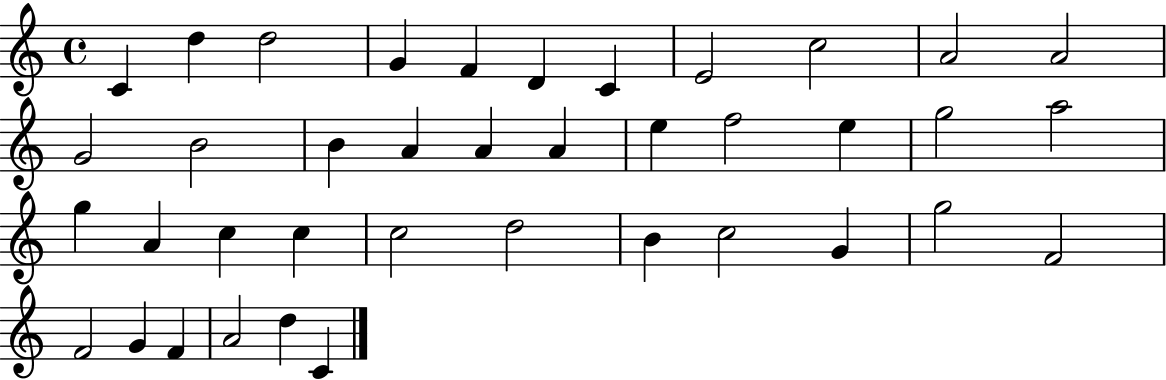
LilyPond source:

{
  \clef treble
  \time 4/4
  \defaultTimeSignature
  \key c \major
  c'4 d''4 d''2 | g'4 f'4 d'4 c'4 | e'2 c''2 | a'2 a'2 | \break g'2 b'2 | b'4 a'4 a'4 a'4 | e''4 f''2 e''4 | g''2 a''2 | \break g''4 a'4 c''4 c''4 | c''2 d''2 | b'4 c''2 g'4 | g''2 f'2 | \break f'2 g'4 f'4 | a'2 d''4 c'4 | \bar "|."
}